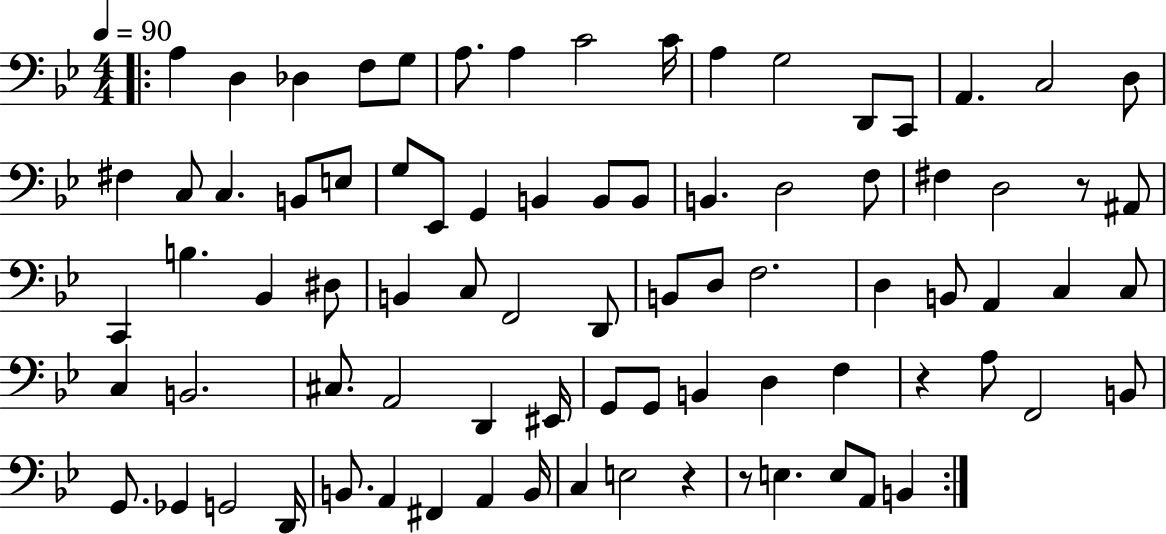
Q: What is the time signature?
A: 4/4